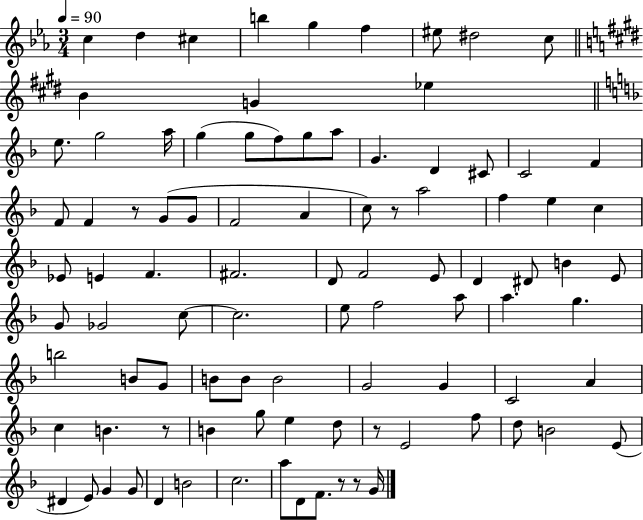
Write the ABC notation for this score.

X:1
T:
M:3/4
L:1/8
Q:1/4=90
K:Eb
c2 d2 ^c2 | =b2 g2 f2 | ^e ^d4 c ||
K:E
B2 =G2 _e2 ||
K:F
e3/2 g4 a/2 | (g2 g f) g a | G3 D2 ^C | C4 F2 |
F F2 z (G G | F4 A2 | c) z a4 | f2 e2 c2 |
_E =E2 F3 | ^F6 | D F4 E | D2 ^D =B2 E |
G _G4 c- | c6 | e f4 a | a3 g3 |
=b4 =B G | =B =B =B4 | G4 G2 | C4 A2 |
c2 =B3 z | =B2 g e2 d | z E4 f | d =B4 (E |
^D2 E) G2 G | D2 =B4 | c6 | a D F3/2 z z G/2 |]